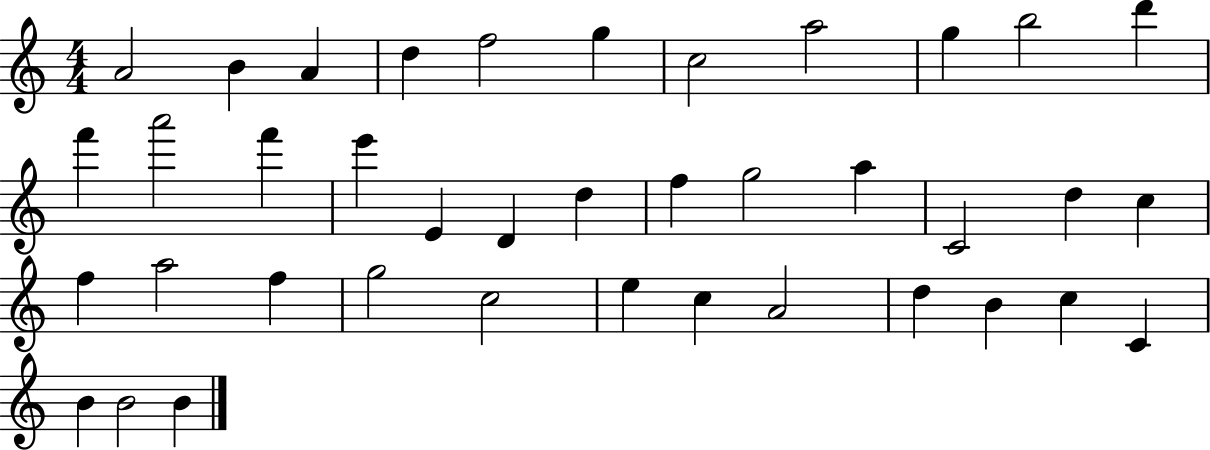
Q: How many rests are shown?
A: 0